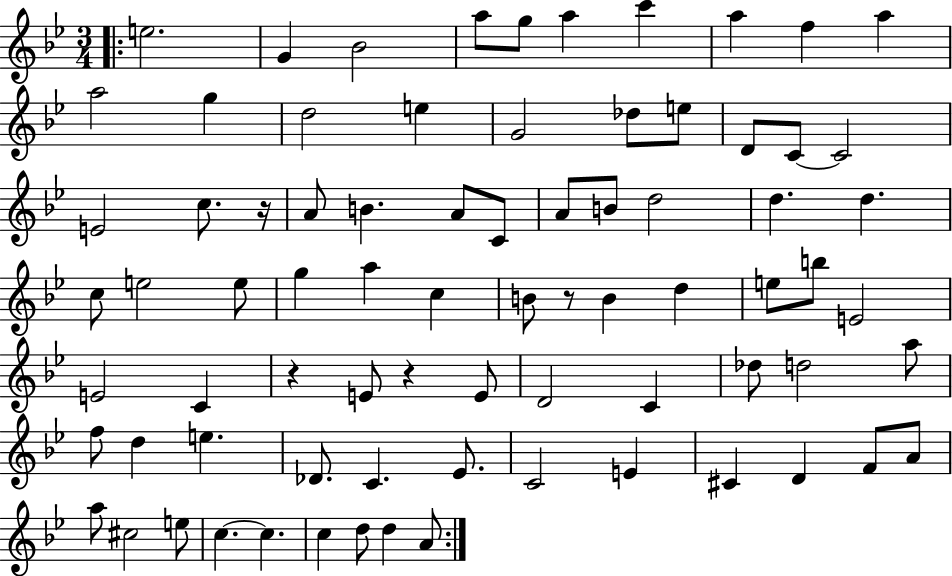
E5/h. G4/q Bb4/h A5/e G5/e A5/q C6/q A5/q F5/q A5/q A5/h G5/q D5/h E5/q G4/h Db5/e E5/e D4/e C4/e C4/h E4/h C5/e. R/s A4/e B4/q. A4/e C4/e A4/e B4/e D5/h D5/q. D5/q. C5/e E5/h E5/e G5/q A5/q C5/q B4/e R/e B4/q D5/q E5/e B5/e E4/h E4/h C4/q R/q E4/e R/q E4/e D4/h C4/q Db5/e D5/h A5/e F5/e D5/q E5/q. Db4/e. C4/q. Eb4/e. C4/h E4/q C#4/q D4/q F4/e A4/e A5/e C#5/h E5/e C5/q. C5/q. C5/q D5/e D5/q A4/e